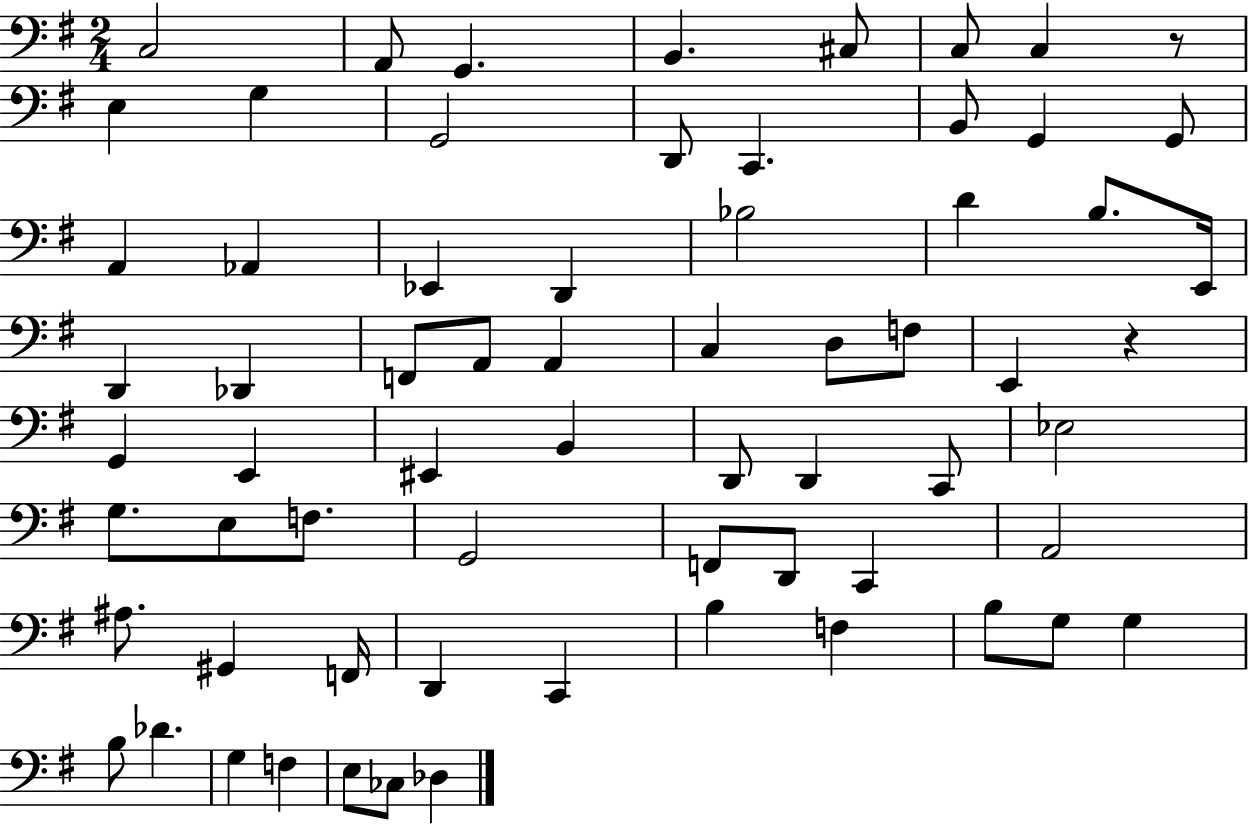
X:1
T:
M:2/4
L:1/8
K:G clef=bass
C,4 | A,, G,,3 | B,,3 ^C, | C, C,2 z |
E,2 G,2 | G,,4 | D,, C,,3 | B,, G,,2 G,, |
A,,2 _A,,2 | _E,,2 D,,2 | _B,4 | D2 B,3/2 E,,/2 |
D,,2 _D,,2 | =F,, A,, A,,2 | C,2 D, =F, | E,,2 z2 |
G,,2 E,,2 | ^E,,2 B,,2 | D,, D,,2 C,, | _E,4 |
G,3/2 E, =F,3/2 | G,,4 | =F,, D,, C,,2 | A,,4 |
^A,3/2 ^G,,2 =F,,/2 | D,,2 C,,2 | B,2 =F,2 | B, G, G,2 |
B, _D3 | G,2 =F,2 | E, _C, _D,2 |]